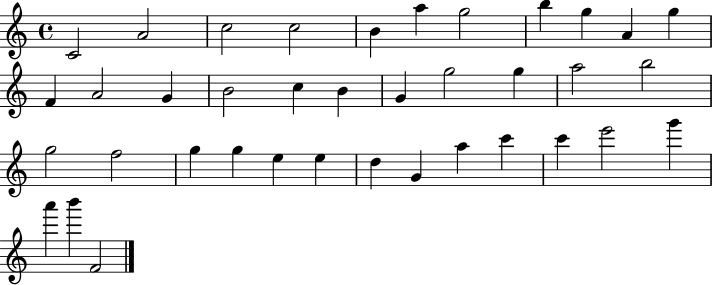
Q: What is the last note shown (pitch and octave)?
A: F4